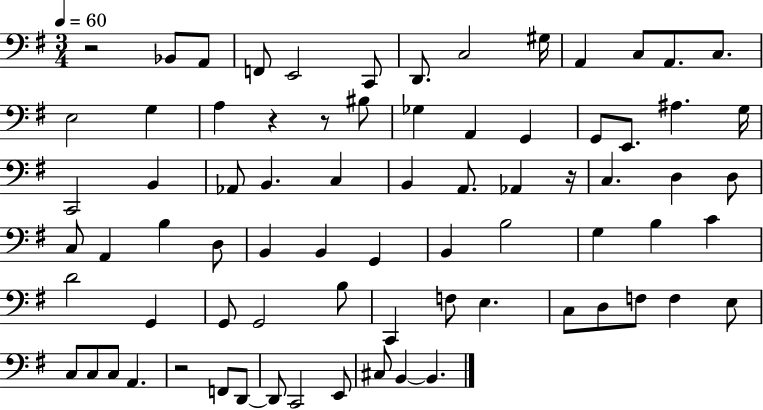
R/h Bb2/e A2/e F2/e E2/h C2/e D2/e. C3/h G#3/s A2/q C3/e A2/e. C3/e. E3/h G3/q A3/q R/q R/e B#3/e Gb3/q A2/q G2/q G2/e E2/e. A#3/q. G3/s C2/h B2/q Ab2/e B2/q. C3/q B2/q A2/e. Ab2/q R/s C3/q. D3/q D3/e C3/e A2/q B3/q D3/e B2/q B2/q G2/q B2/q B3/h G3/q B3/q C4/q D4/h G2/q G2/e G2/h B3/e C2/q F3/e E3/q. C3/e D3/e F3/e F3/q E3/e C3/e C3/e C3/e A2/q. R/h F2/e D2/e D2/e C2/h E2/e C#3/e B2/q B2/q.